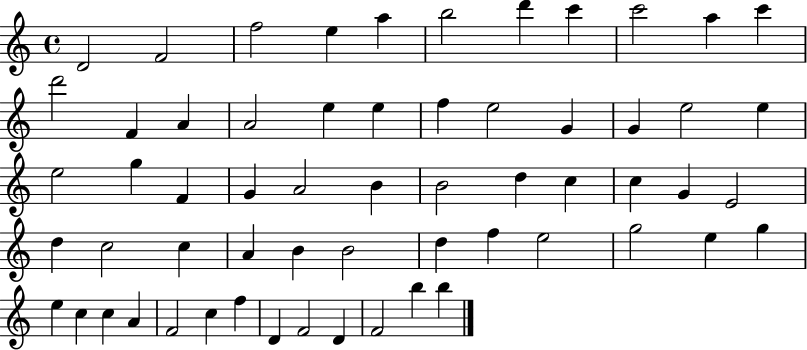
D4/h F4/h F5/h E5/q A5/q B5/h D6/q C6/q C6/h A5/q C6/q D6/h F4/q A4/q A4/h E5/q E5/q F5/q E5/h G4/q G4/q E5/h E5/q E5/h G5/q F4/q G4/q A4/h B4/q B4/h D5/q C5/q C5/q G4/q E4/h D5/q C5/h C5/q A4/q B4/q B4/h D5/q F5/q E5/h G5/h E5/q G5/q E5/q C5/q C5/q A4/q F4/h C5/q F5/q D4/q F4/h D4/q F4/h B5/q B5/q